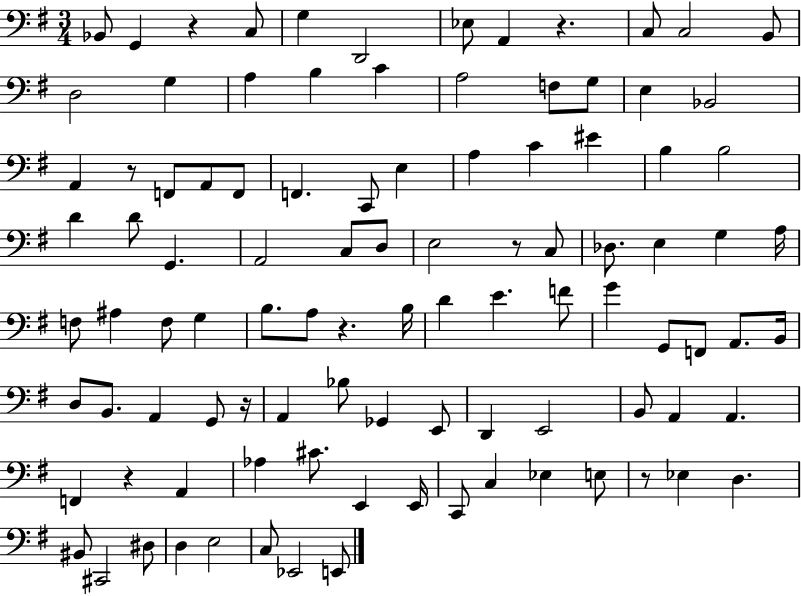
Bb2/e G2/q R/q C3/e G3/q D2/h Eb3/e A2/q R/q. C3/e C3/h B2/e D3/h G3/q A3/q B3/q C4/q A3/h F3/e G3/e E3/q Bb2/h A2/q R/e F2/e A2/e F2/e F2/q. C2/e E3/q A3/q C4/q E#4/q B3/q B3/h D4/q D4/e G2/q. A2/h C3/e D3/e E3/h R/e C3/e Db3/e. E3/q G3/q A3/s F3/e A#3/q F3/e G3/q B3/e. A3/e R/q. B3/s D4/q E4/q. F4/e G4/q G2/e F2/e A2/e. B2/s D3/e B2/e. A2/q G2/e R/s A2/q Bb3/e Gb2/q E2/e D2/q E2/h B2/e A2/q A2/q. F2/q R/q A2/q Ab3/q C#4/e. E2/q E2/s C2/e C3/q Eb3/q E3/e R/e Eb3/q D3/q. B#2/e C#2/h D#3/e D3/q E3/h C3/e Eb2/h E2/e